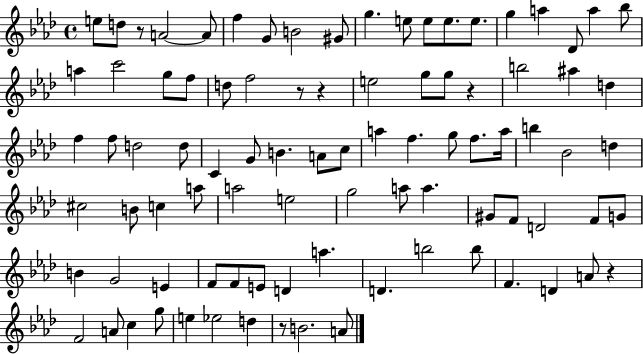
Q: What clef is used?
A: treble